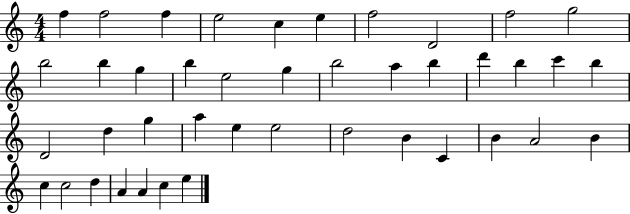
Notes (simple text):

F5/q F5/h F5/q E5/h C5/q E5/q F5/h D4/h F5/h G5/h B5/h B5/q G5/q B5/q E5/h G5/q B5/h A5/q B5/q D6/q B5/q C6/q B5/q D4/h D5/q G5/q A5/q E5/q E5/h D5/h B4/q C4/q B4/q A4/h B4/q C5/q C5/h D5/q A4/q A4/q C5/q E5/q